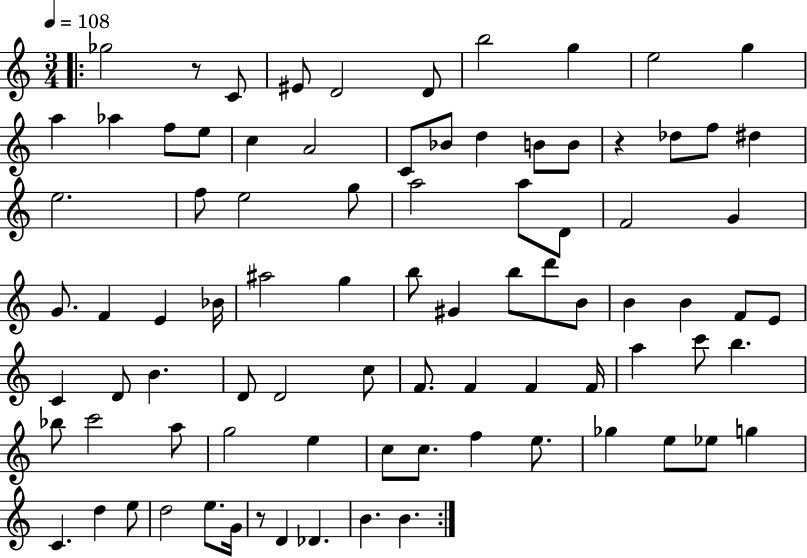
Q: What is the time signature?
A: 3/4